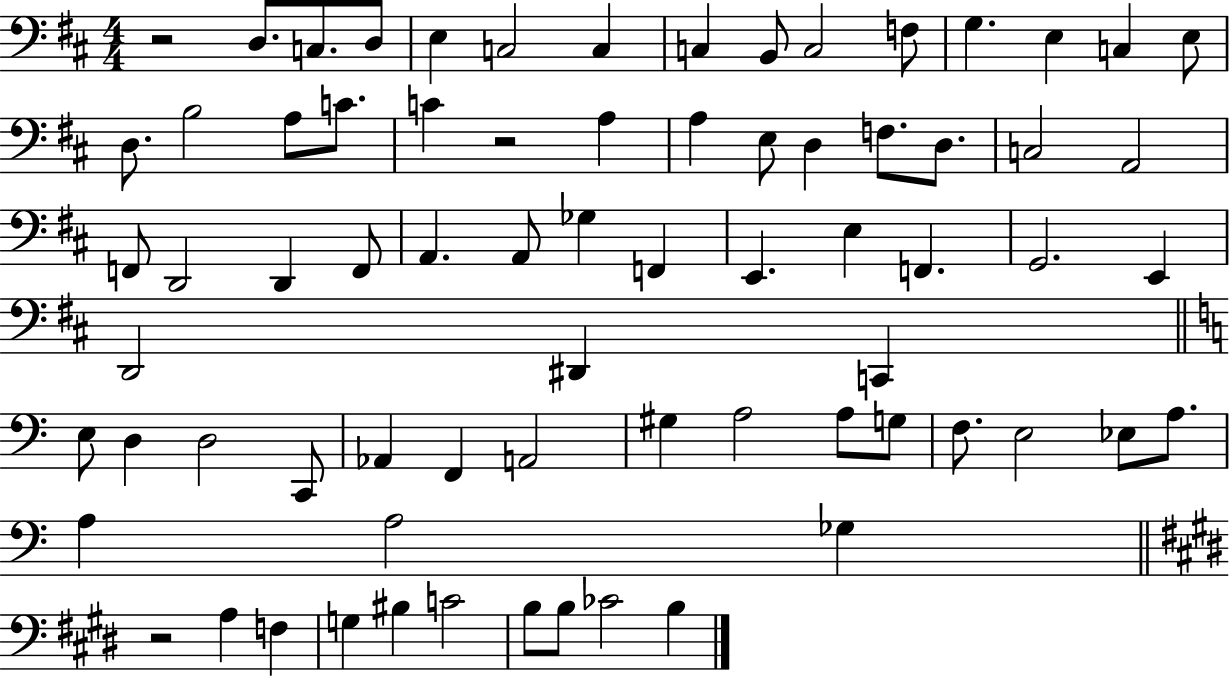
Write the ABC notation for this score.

X:1
T:
M:4/4
L:1/8
K:D clef=bass
z4 D,3/2 =C,3/2 D, | E,2 =C,4 =C,2 | =C,2 B,, =C,4 =F, | G,3 E,2 =C,2 E, |
D,3/2 B,4 A, =C3/2 | =C2 z4 A,2 | A,2 E, D,2 =F,3/2 D,3/2 | =C,4 A,,4 |
=F,, D,,4 D,,2 =F,, | A,,3 A,, _G,2 =F,,2 | E,,3 E,2 =F,,3 | G,,6 E,,2 |
D,,4 ^D,,2 =C,,2 ||
K:C clef=bass
E, D,2 D,4 C,, | _A,,2 F,,2 =A,,4 | ^G,2 A,4 A, =G, | F,3/2 E,4 _E, A,3/2 |
A,2 A,4 _G,2 ||
K:E clef=bass
z4 A,2 =F,2 | =G,2 ^B,2 =C4 | B, B, _C4 B,2 |]